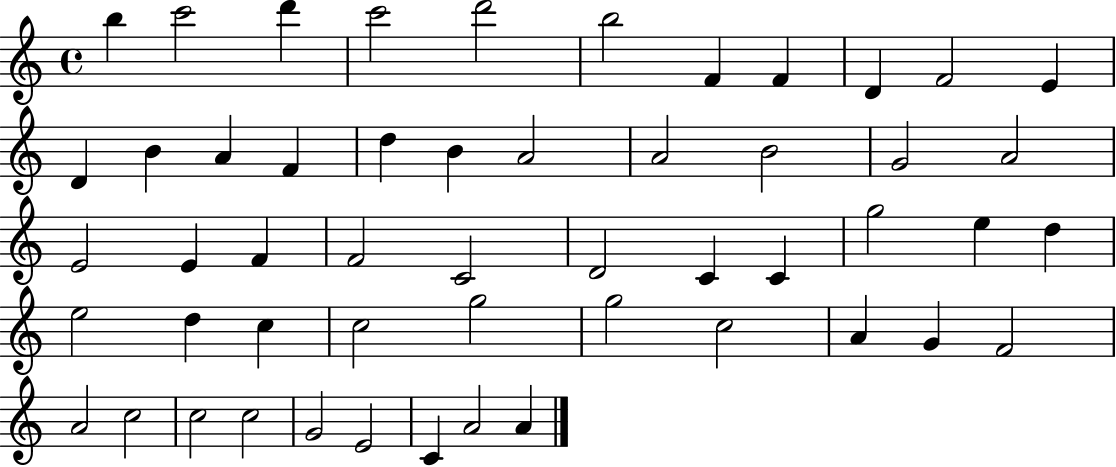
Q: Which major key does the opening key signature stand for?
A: C major